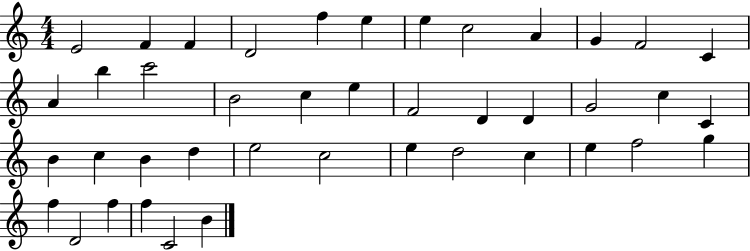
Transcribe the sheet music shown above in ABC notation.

X:1
T:
M:4/4
L:1/8
K:C
E4 F2 F2 | D4 f2 e2 | e2 c4 A2 | G2 F4 C2 |
A2 b2 c'4 | B4 c2 e2 | F4 D2 D2 | G4 c2 C2 |
B2 c2 B2 d2 | e4 c4 | e2 d4 c2 | e2 f4 g2 |
f2 D4 f2 | f2 C4 B2 |]